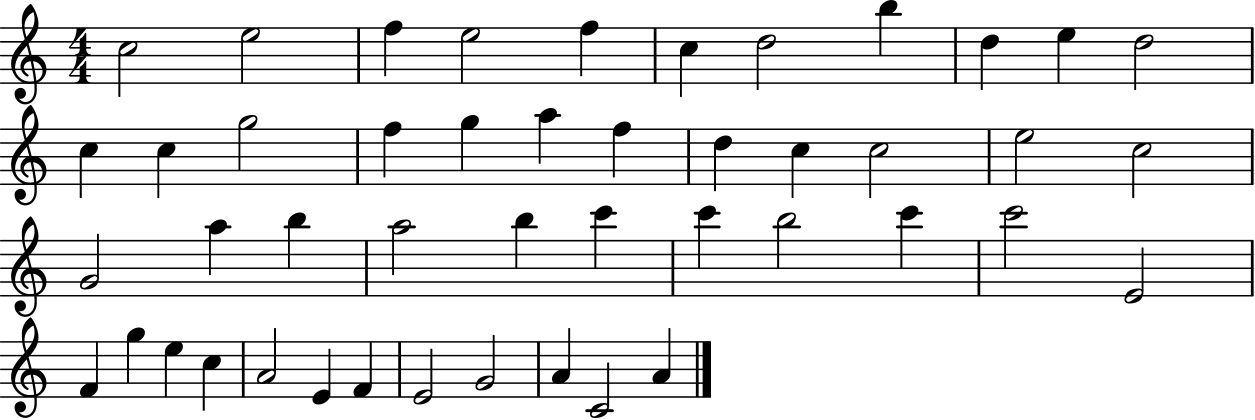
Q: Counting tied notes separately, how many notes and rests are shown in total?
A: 46